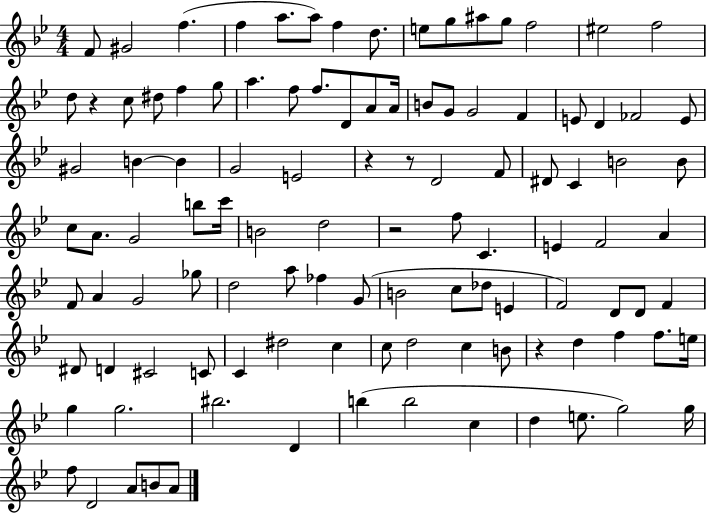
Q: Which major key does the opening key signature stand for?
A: Bb major